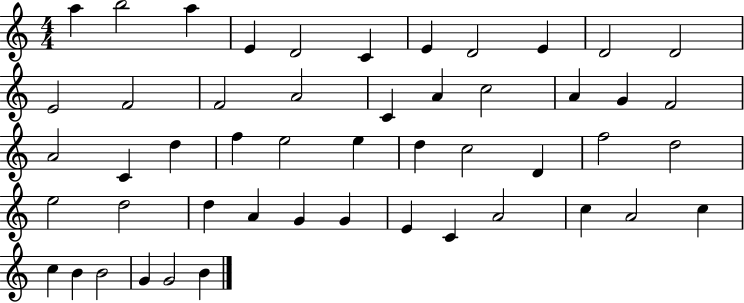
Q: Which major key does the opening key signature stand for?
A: C major